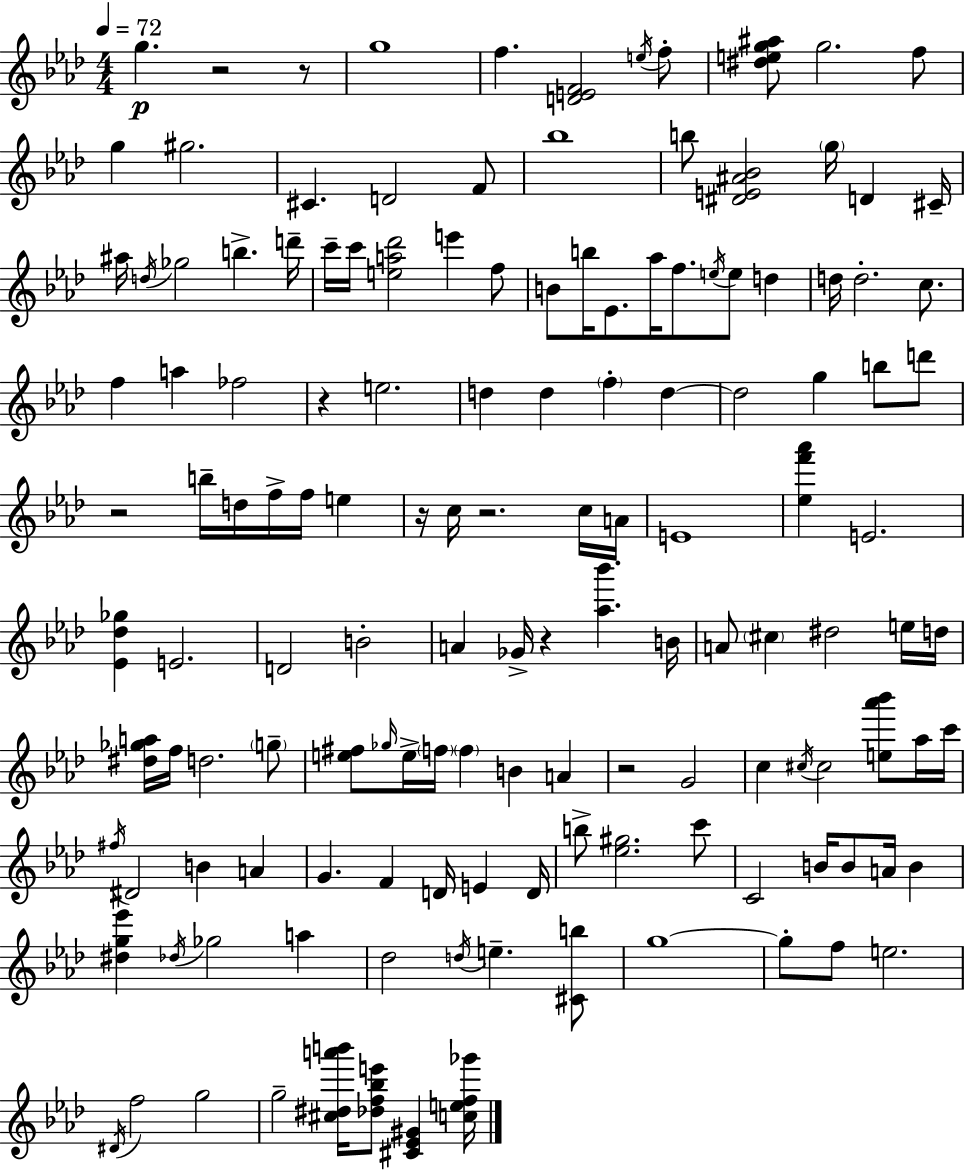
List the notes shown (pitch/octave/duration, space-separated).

G5/q. R/h R/e G5/w F5/q. [D4,E4,F4]/h {E5/s} F5/e [D#5,E5,G5,A#5]/e G5/h. F5/e G5/q G#5/h. C#4/q. D4/h F4/e Bb5/w B5/e [D#4,E4,A#4,Bb4]/h G5/s D4/q C#4/s A#5/s {D5/s} Gb5/h B5/q. D6/s C6/s C6/s [E5,A5,Db6]/h E6/q F5/e B4/e B5/s Eb4/e. Ab5/s F5/e. {E5/s} E5/e D5/q D5/s D5/h. C5/e. F5/q A5/q Fb5/h R/q E5/h. D5/q D5/q F5/q D5/q D5/h G5/q B5/e D6/e R/h B5/s D5/s F5/s F5/s E5/q R/s C5/s R/h. C5/s A4/s E4/w [Eb5,F6,Ab6]/q E4/h. [Eb4,Db5,Gb5]/q E4/h. D4/h B4/h A4/q Gb4/s R/q [Ab5,Bb6]/q. B4/s A4/e C#5/q D#5/h E5/s D5/s [D#5,Gb5,A5]/s F5/s D5/h. G5/e [E5,F#5]/e {Gb5/s} E5/s F5/s F5/q B4/q A4/q R/h G4/h C5/q {C#5/s} C#5/h [E5,Ab6,Bb6]/e Ab5/s C6/s {F#5/s} D#4/h B4/q A4/q G4/q. F4/q D4/s E4/q D4/s B5/e [Eb5,G#5]/h. C6/e C4/h B4/s B4/e A4/s B4/q [D#5,G5,Eb6]/q {Db5/s} Gb5/h A5/q Db5/h {D5/s} E5/q. [C#4,B5]/e G5/w G5/e F5/e E5/h. {D#4/s} F5/h G5/h G5/h [C#5,D#5,A6,B6]/s [Db5,F5,Bb5,E6]/e [C#4,Eb4,G#4]/q [C5,E5,F5,Gb6]/s